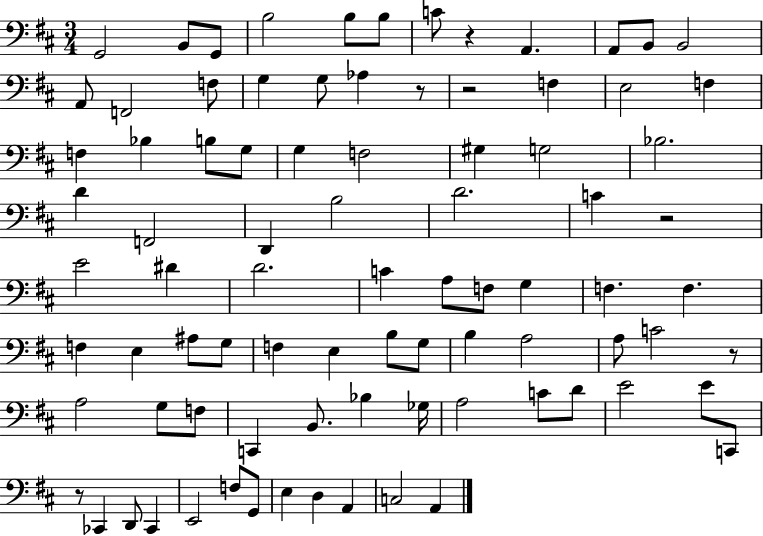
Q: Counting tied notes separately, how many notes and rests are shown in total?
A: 86